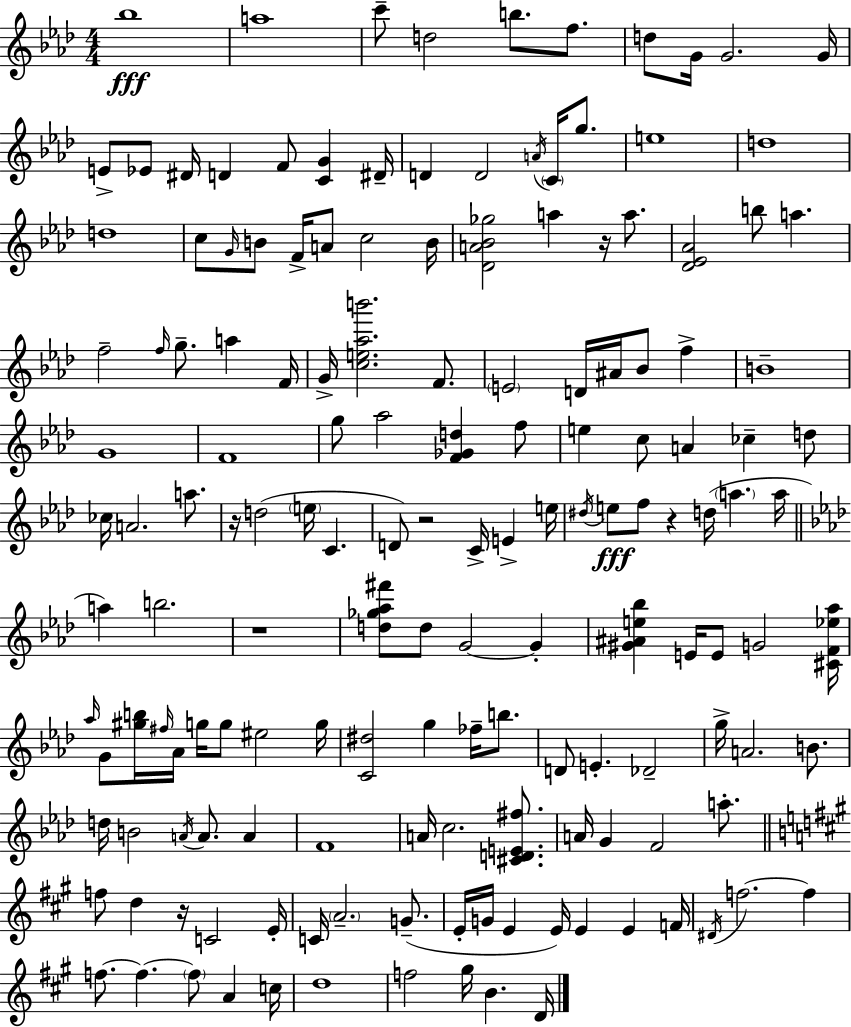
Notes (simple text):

Bb5/w A5/w C6/e D5/h B5/e. F5/e. D5/e G4/s G4/h. G4/s E4/e Eb4/e D#4/s D4/q F4/e [C4,G4]/q D#4/s D4/q D4/h {A4/s} C4/s G5/e. E5/w D5/w D5/w C5/e {G4/s} B4/e F4/s A4/e C5/h B4/s [Db4,A4,Bb4,Gb5]/h A5/q R/s A5/e. [Db4,Eb4,Ab4]/h B5/e A5/q. F5/h {F5/s} G5/e. A5/q F4/s G4/s [C5,E5,Ab5,B6]/h. F4/e. E4/h D4/s A#4/s Bb4/e F5/q B4/w G4/w F4/w G5/e Ab5/h [F4,Gb4,D5]/q F5/e E5/q C5/e A4/q Cb5/q D5/e Cb5/s A4/h. A5/e. R/s D5/h E5/s C4/q. D4/e R/h C4/s E4/q E5/s {D#5/s} E5/e F5/e R/q D5/s A5/q. A5/s A5/q B5/h. R/w [D5,Gb5,Ab5,F#6]/e D5/e G4/h G4/q [G#4,A#4,E5,Bb5]/q E4/s E4/e G4/h [C#4,F4,Eb5,Ab5]/s {Ab5/s} G4/e [G#5,B5]/s {F#5/s} Ab4/s G5/s G5/e E#5/h G5/s [C4,D#5]/h G5/q Fb5/s B5/e. D4/e E4/q. Db4/h G5/s A4/h. B4/e. D5/s B4/h {A4/s} A4/e. A4/q F4/w A4/s C5/h. [C#4,D4,E4,F#5]/e. A4/s G4/q F4/h A5/e. F5/e D5/q R/s C4/h E4/s C4/s A4/h. G4/e. E4/s G4/s E4/q E4/s E4/q E4/q F4/s {D#4/s} F5/h. F5/q F5/e. F5/q. F5/e A4/q C5/s D5/w F5/h G#5/s B4/q. D4/s